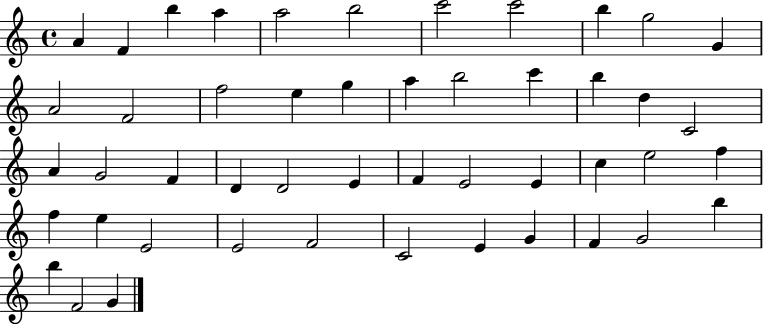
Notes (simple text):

A4/q F4/q B5/q A5/q A5/h B5/h C6/h C6/h B5/q G5/h G4/q A4/h F4/h F5/h E5/q G5/q A5/q B5/h C6/q B5/q D5/q C4/h A4/q G4/h F4/q D4/q D4/h E4/q F4/q E4/h E4/q C5/q E5/h F5/q F5/q E5/q E4/h E4/h F4/h C4/h E4/q G4/q F4/q G4/h B5/q B5/q F4/h G4/q